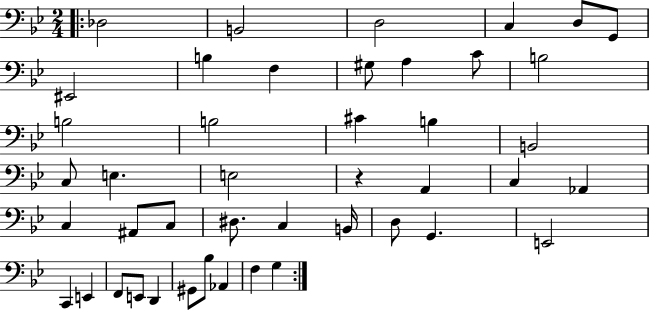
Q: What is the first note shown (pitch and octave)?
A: Db3